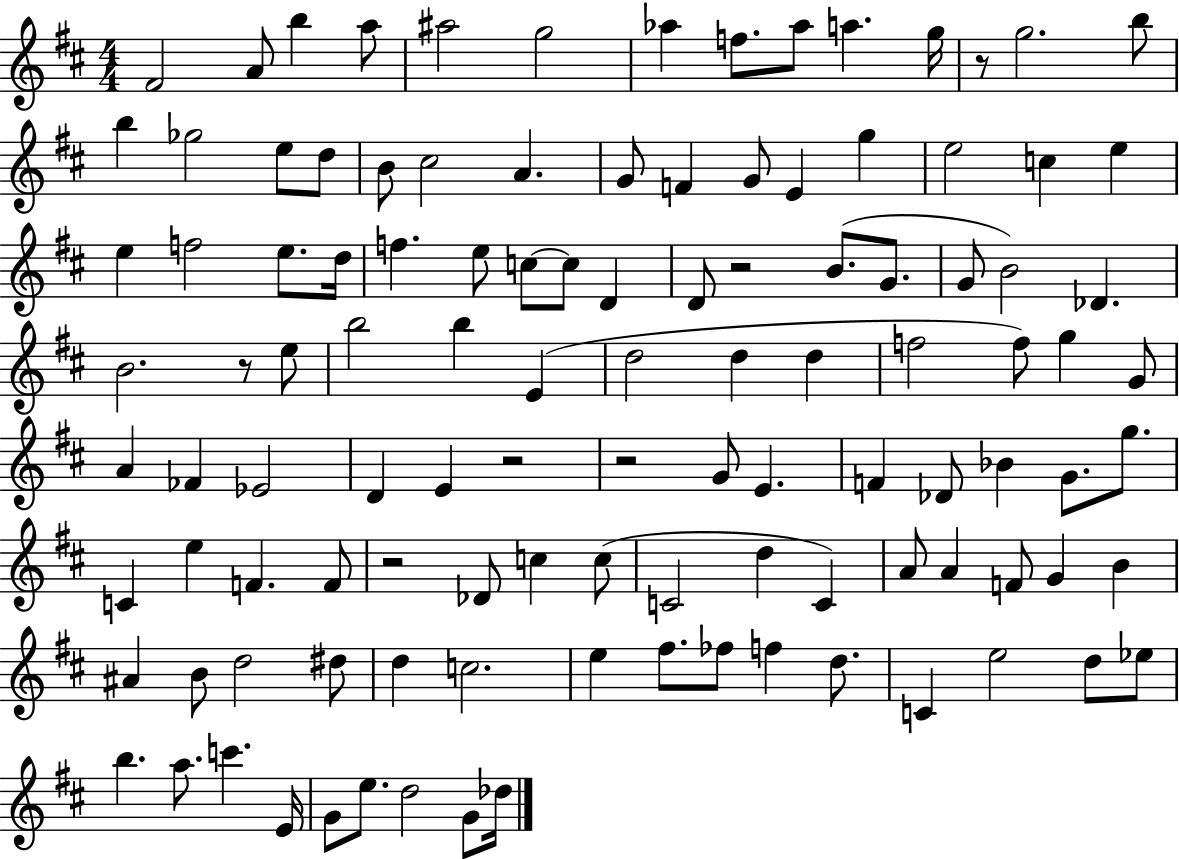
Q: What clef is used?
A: treble